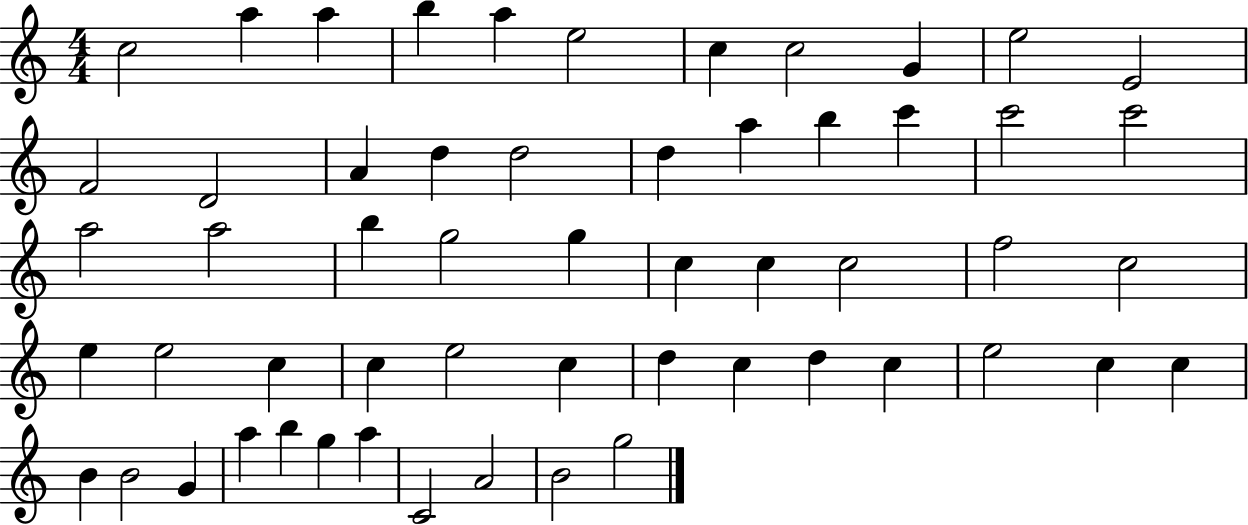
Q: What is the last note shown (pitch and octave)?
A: G5